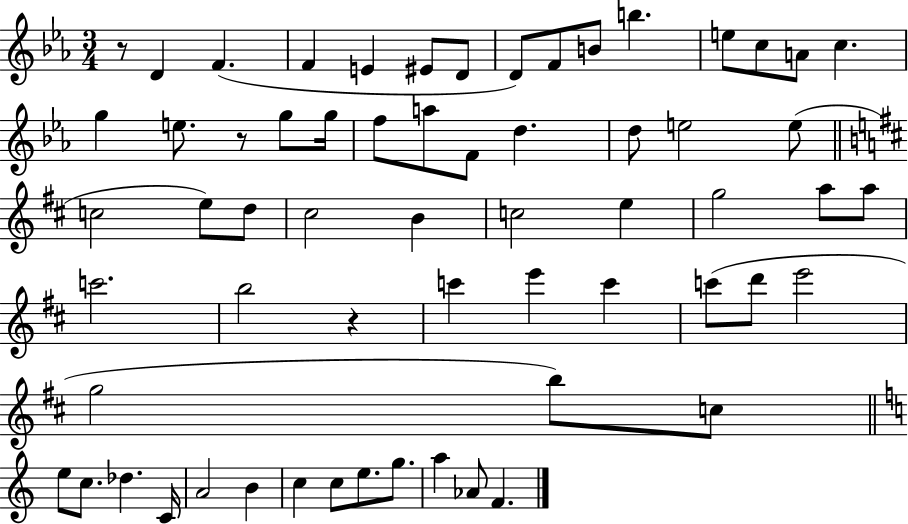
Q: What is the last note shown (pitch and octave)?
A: F4